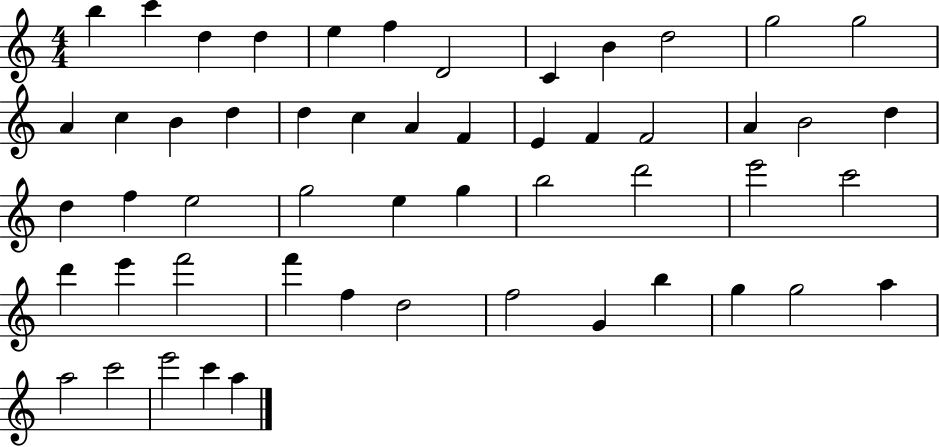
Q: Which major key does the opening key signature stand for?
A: C major